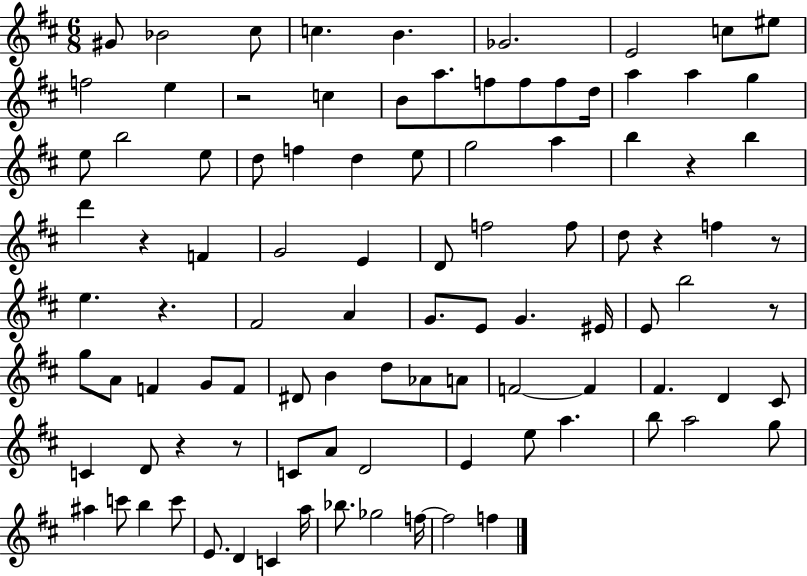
{
  \clef treble
  \numericTimeSignature
  \time 6/8
  \key d \major
  gis'8 bes'2 cis''8 | c''4. b'4. | ges'2. | e'2 c''8 eis''8 | \break f''2 e''4 | r2 c''4 | b'8 a''8. f''8 f''8 f''8 d''16 | a''4 a''4 g''4 | \break e''8 b''2 e''8 | d''8 f''4 d''4 e''8 | g''2 a''4 | b''4 r4 b''4 | \break d'''4 r4 f'4 | g'2 e'4 | d'8 f''2 f''8 | d''8 r4 f''4 r8 | \break e''4. r4. | fis'2 a'4 | g'8. e'8 g'4. eis'16 | e'8 b''2 r8 | \break g''8 a'8 f'4 g'8 f'8 | dis'8 b'4 d''8 aes'8 a'8 | f'2~ f'4 | fis'4. d'4 cis'8 | \break c'4 d'8 r4 r8 | c'8 a'8 d'2 | e'4 e''8 a''4. | b''8 a''2 g''8 | \break ais''4 c'''8 b''4 c'''8 | e'8. d'4 c'4 a''16 | bes''8. ges''2 f''16~ | f''2 f''4 | \break \bar "|."
}